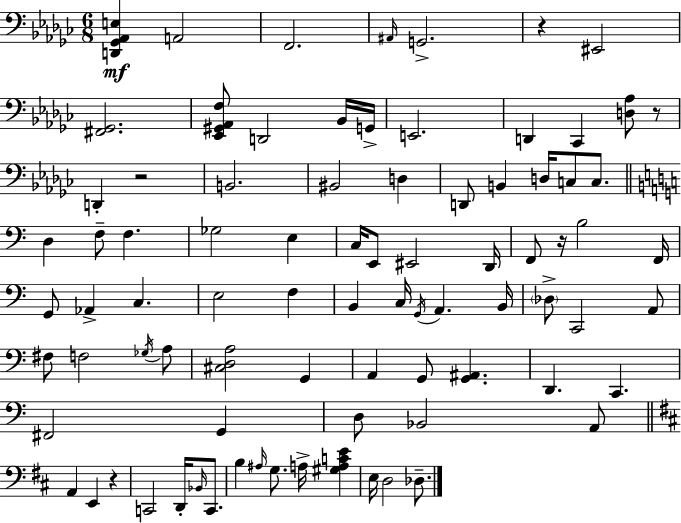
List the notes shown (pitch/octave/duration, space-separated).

[D2,Gb2,Ab2,E3]/q A2/h F2/h. {A#2/s} G2/h. R/q E#2/h [F#2,Gb2]/h. [Eb2,G#2,Ab2,F3]/e D2/h Bb2/s G2/s E2/h. D2/q Cb2/q [D3,Ab3]/e R/e D2/q R/h B2/h. B#2/h D3/q D2/e B2/q D3/s C3/e C3/e. D3/q F3/e F3/q. Gb3/h E3/q C3/s E2/e E#2/h D2/s F2/e R/s B3/h F2/s G2/e Ab2/q C3/q. E3/h F3/q B2/q C3/s {G2/s} A2/q. B2/s Db3/e C2/h A2/e F#3/e F3/h {Gb3/s} A3/e [C#3,D3,A3]/h G2/q A2/q G2/e [G2,A#2]/q. D2/q. C2/q. F#2/h G2/q D3/e Bb2/h A2/e A2/q E2/q R/q C2/h D2/s {Bb2/s} C2/e. B3/q {A#3/s} G3/e. A3/s [G#3,A3,C4,E4]/q E3/s D3/h Db3/e.